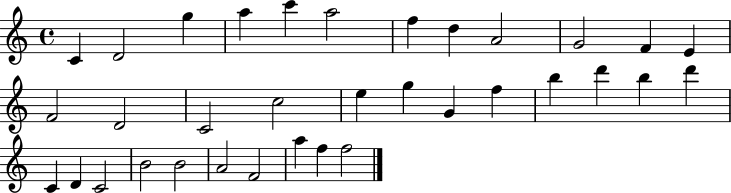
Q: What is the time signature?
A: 4/4